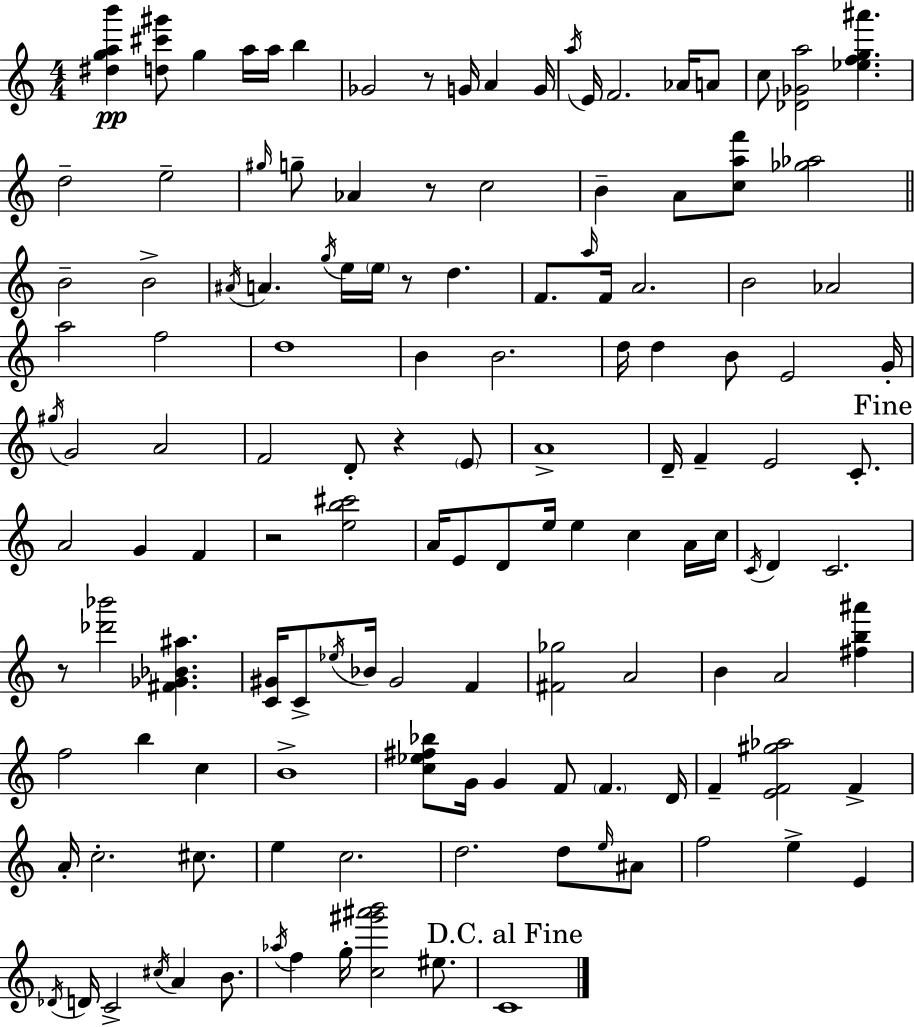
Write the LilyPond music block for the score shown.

{
  \clef treble
  \numericTimeSignature
  \time 4/4
  \key a \minor
  <dis'' g'' a'' b'''>4\pp <d'' cis''' gis'''>8 g''4 a''16 a''16 b''4 | ges'2 r8 g'16 a'4 g'16 | \acciaccatura { a''16 } e'16 f'2. aes'16 a'8 | c''8 <des' ges' a''>2 <ees'' f'' g'' ais'''>4. | \break d''2-- e''2-- | \grace { gis''16 } g''8-- aes'4 r8 c''2 | b'4-- a'8 <c'' a'' f'''>8 <ges'' aes''>2 | \bar "||" \break \key c \major b'2-- b'2-> | \acciaccatura { ais'16 } a'4. \acciaccatura { g''16 } e''16 \parenthesize e''16 r8 d''4. | f'8. \grace { a''16 } f'16 a'2. | b'2 aes'2 | \break a''2 f''2 | d''1 | b'4 b'2. | d''16 d''4 b'8 e'2 g'16-. | \break \acciaccatura { gis''16 } g'2 a'2 | f'2 d'8-. r4 \parenthesize e'8 | a'1-> | d'16-- f'4-- e'2 c'8.-. | \break \once \override Score.RehearsalMark.break-visibility = #begin-of-line-invisible \once \override Score.RehearsalMark.self-alignment-X = #RIGHT \mark "Fine" a'2 g'4 f'4 | r2 <e'' b'' cis'''>2 | a'16 e'8 d'8 e''16 e''4 c''4 a'16 c''16 | \acciaccatura { c'16 } d'4 c'2. | \break r8 <des''' bes'''>2 <fis' ges' bes' ais''>4. | <c' gis'>16 c'8-> \acciaccatura { ees''16 } bes'16 gis'2 f'4 | <fis' ges''>2 a'2 | b'4 a'2 <fis'' b'' ais'''>4 | \break f''2 b''4 c''4 | b'1-> | <c'' ees'' fis'' bes''>8 g'16 g'4 f'8 \parenthesize f'4. d'16 | f'4-- <e' f' gis'' aes''>2 f'4-> | \break a'16-. c''2.-. cis''8. | e''4 c''2. | d''2. d''8 \grace { e''16 } ais'8 | f''2 e''4-> e'4 | \break \acciaccatura { des'16 } d'16 c'2-> \acciaccatura { cis''16 } a'4 b'8. | \acciaccatura { aes''16 } f''4 g''16-. <c'' gis''' ais''' b'''>2 eis''8. | c'1 | \once \override Score.RehearsalMark.break-visibility = #begin-of-line-invisible \once \override Score.RehearsalMark.self-alignment-X = #RIGHT \mark "D.C. al Fine" \bar "|."
}